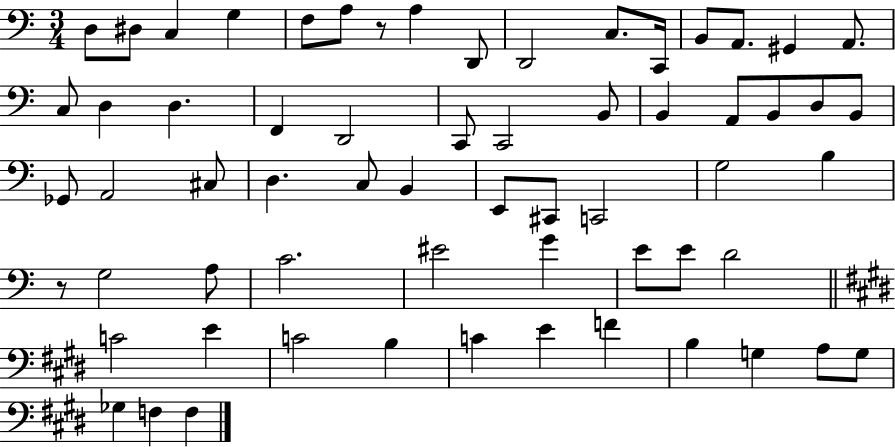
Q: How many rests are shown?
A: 2